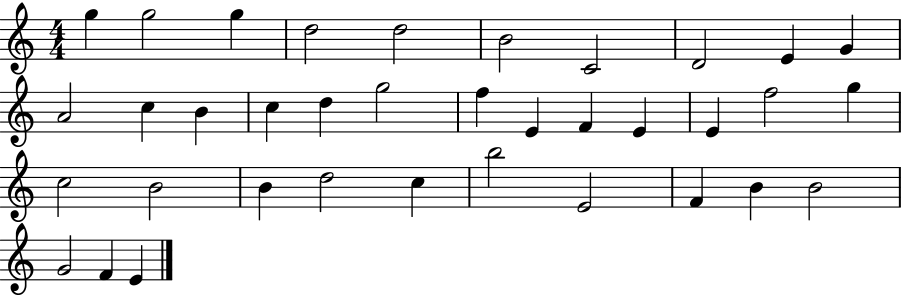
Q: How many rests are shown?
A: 0